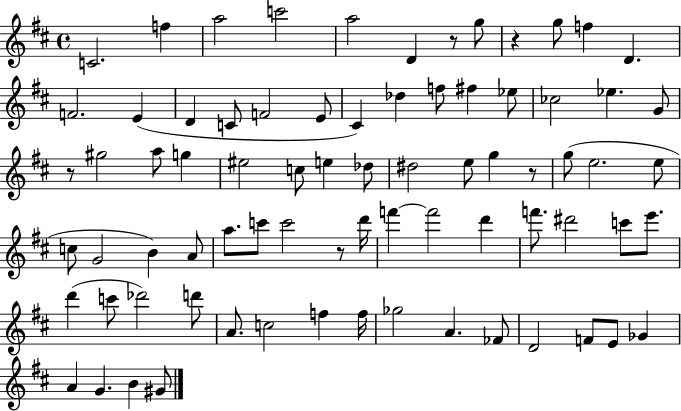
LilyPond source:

{
  \clef treble
  \time 4/4
  \defaultTimeSignature
  \key d \major
  c'2. f''4 | a''2 c'''2 | a''2 d'4 r8 g''8 | r4 g''8 f''4 d'4. | \break f'2. e'4( | d'4 c'8 f'2 e'8 | cis'4) des''4 f''8 fis''4 ees''8 | ces''2 ees''4. g'8 | \break r8 gis''2 a''8 g''4 | eis''2 c''8 e''4 des''8 | dis''2 e''8 g''4 r8 | g''8( e''2. e''8 | \break c''8 g'2 b'4) a'8 | a''8. c'''8 c'''2 r8 d'''16 | f'''4~ f'''2 d'''4 | f'''8. dis'''2 c'''8 e'''8. | \break d'''4( c'''8 des'''2) d'''8 | a'8. c''2 f''4 f''16 | ges''2 a'4. fes'8 | d'2 f'8 e'8 ges'4 | \break a'4 g'4. b'4 gis'8 | \bar "|."
}